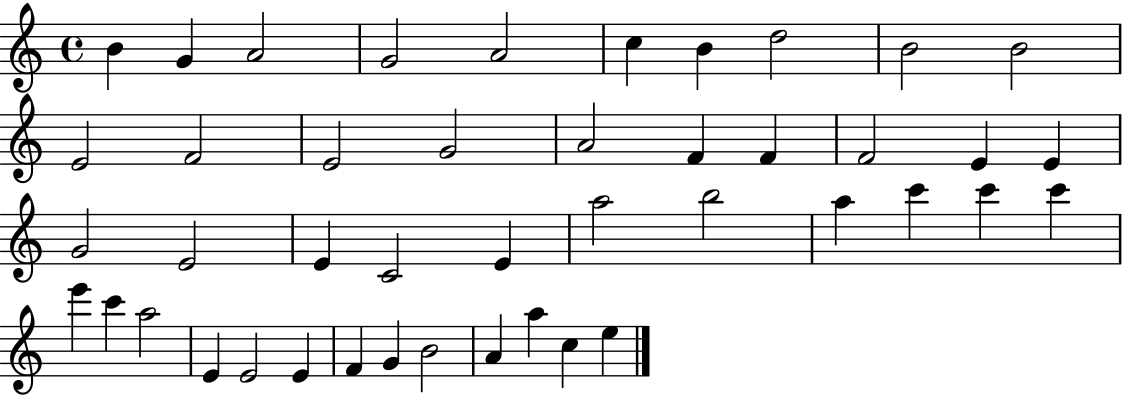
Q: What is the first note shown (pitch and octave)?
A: B4